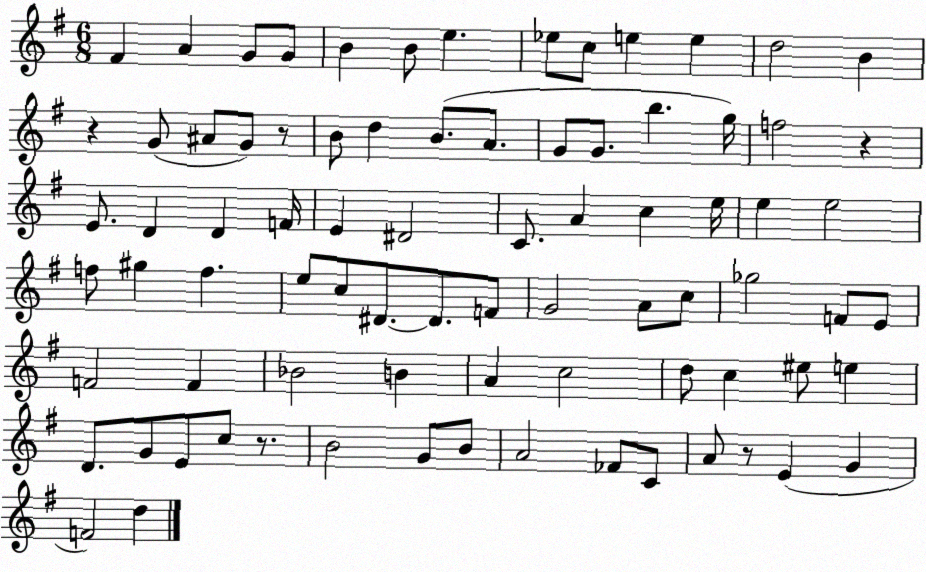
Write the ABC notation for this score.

X:1
T:
M:6/8
L:1/8
K:G
F2 A2 G G | B2 B e3 | _e c =e2 =e2 | d4 B2 |
z2 (G ^A G) z | B d2 (B3/2 A3/2 | G G3/2 b3 g/2) | =f4 z2 |
E3/2 D2 D2 =F/2 | E2 ^D4 | C3/2 A2 c2 e/2 | e2 e4 |
=f ^g2 =f3 | e c ^D3/2- ^D3/2 =F | G4 A c | _g4 =F E |
=F4 =F2 | _B4 =B2 | A2 c4 | d c2 ^e =e2 |
D3/2 G E c z3/2 | B4 G B | A4 _F C | A z (E2 G2 |
=F4) d2 |]